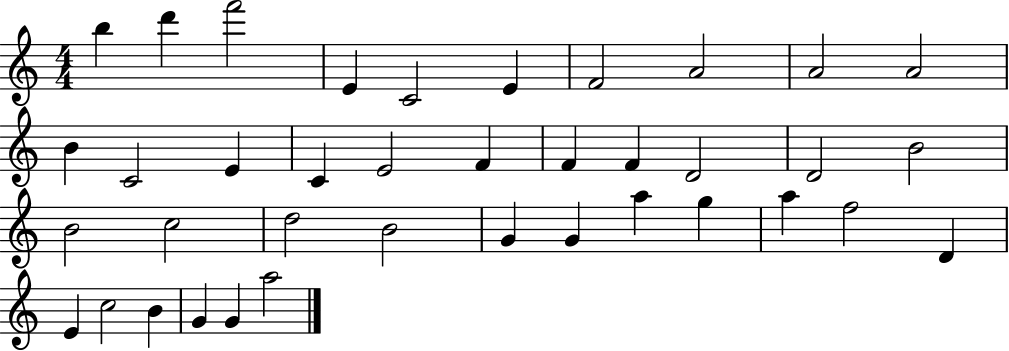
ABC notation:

X:1
T:
M:4/4
L:1/8
K:C
b2 d'2 f'4 | E2 C4 E2 | F4 A4 | A4 A4 |
B2 C4 E2 | C2 E4 F2 | F2 F2 D4 | D4 B4 |
B4 c4 | d4 B4 | G2 G2 a2 g2 | a2 f4 D2 |
E2 c4 B2 | G2 G2 a4 |]